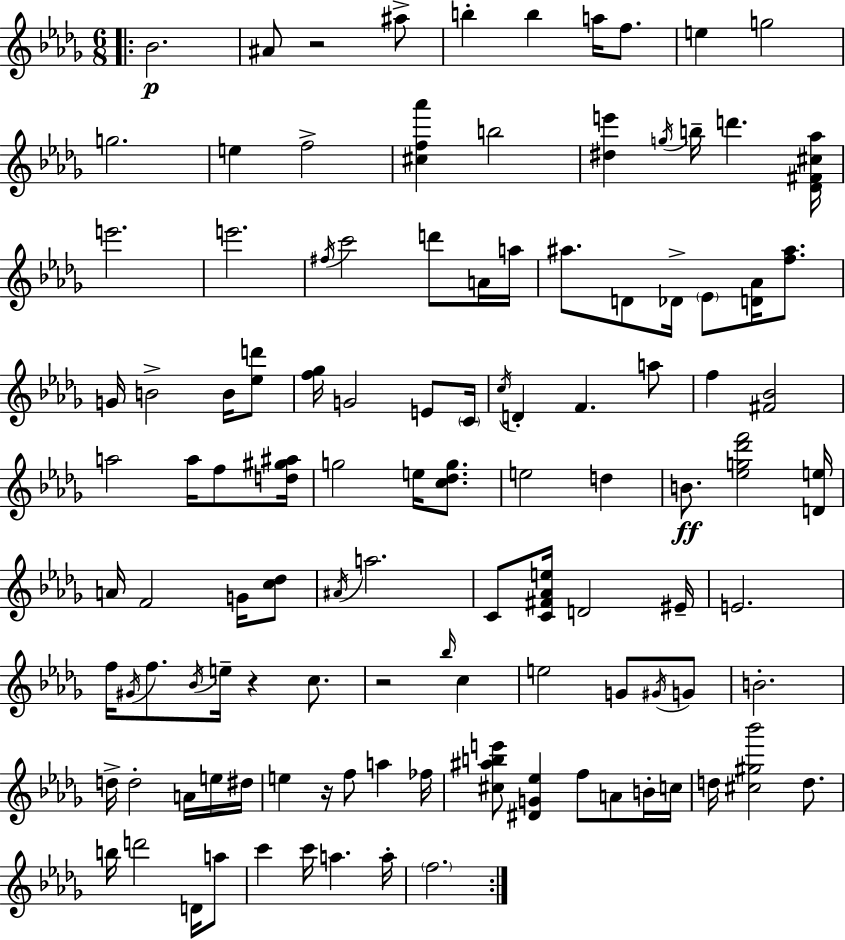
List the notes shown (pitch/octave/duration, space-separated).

Bb4/h. A#4/e R/h A#5/e B5/q B5/q A5/s F5/e. E5/q G5/h G5/h. E5/q F5/h [C#5,F5,Ab6]/q B5/h [D#5,E6]/q {G5/s} B5/s D6/q. [Db4,F#4,C#5,Ab5]/s E6/h. E6/h. {F#5/s} C6/h D6/e A4/s A5/s A#5/e. D4/e Db4/s Eb4/e [D4,Ab4]/s [F5,A#5]/e. G4/s B4/h B4/s [Eb5,D6]/e [F5,Gb5]/s G4/h E4/e C4/s {C5/s} D4/q F4/q. A5/e F5/q [F#4,Bb4]/h A5/h A5/s F5/e [D5,G#5,A#5]/s G5/h E5/s [C5,Db5,G5]/e. E5/h D5/q B4/e. [Eb5,G5,Db6,F6]/h [D4,E5]/s A4/s F4/h G4/s [C5,Db5]/e {A#4/s} A5/h. C4/e [C4,F#4,Ab4,E5]/s D4/h E#4/s E4/h. F5/s {G#4/s} F5/e. {Bb4/s} E5/s R/q C5/e. R/h {Bb5/s} C5/q E5/h G4/e {G#4/s} G4/e B4/h. D5/s D5/h A4/s E5/s D#5/s E5/q R/s F5/e A5/q Fb5/s [C#5,A#5,B5,E6]/e [D#4,G4,Eb5]/q F5/e A4/e B4/s C5/s D5/s [C#5,G#5,Bb6]/h D5/e. B5/s D6/h D4/s A5/e C6/q C6/s A5/q. A5/s F5/h.